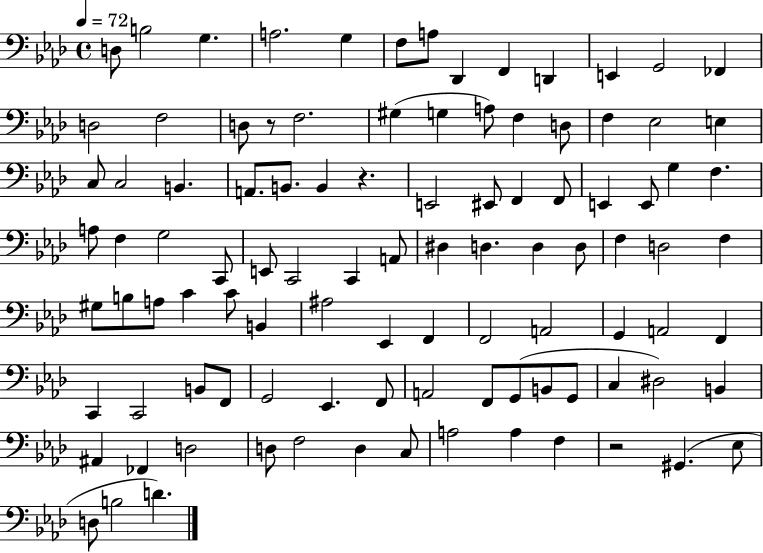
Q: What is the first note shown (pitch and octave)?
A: D3